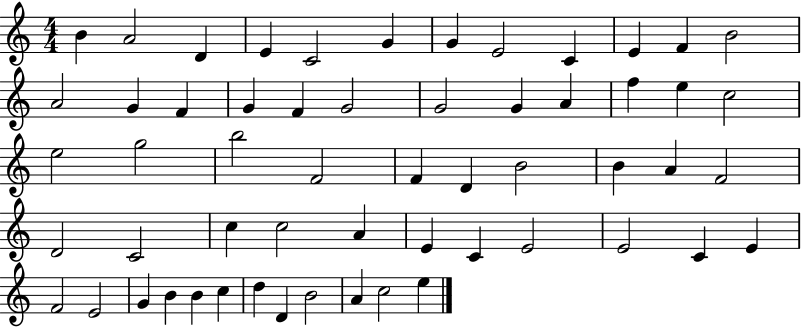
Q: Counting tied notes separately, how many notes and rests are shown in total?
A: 57